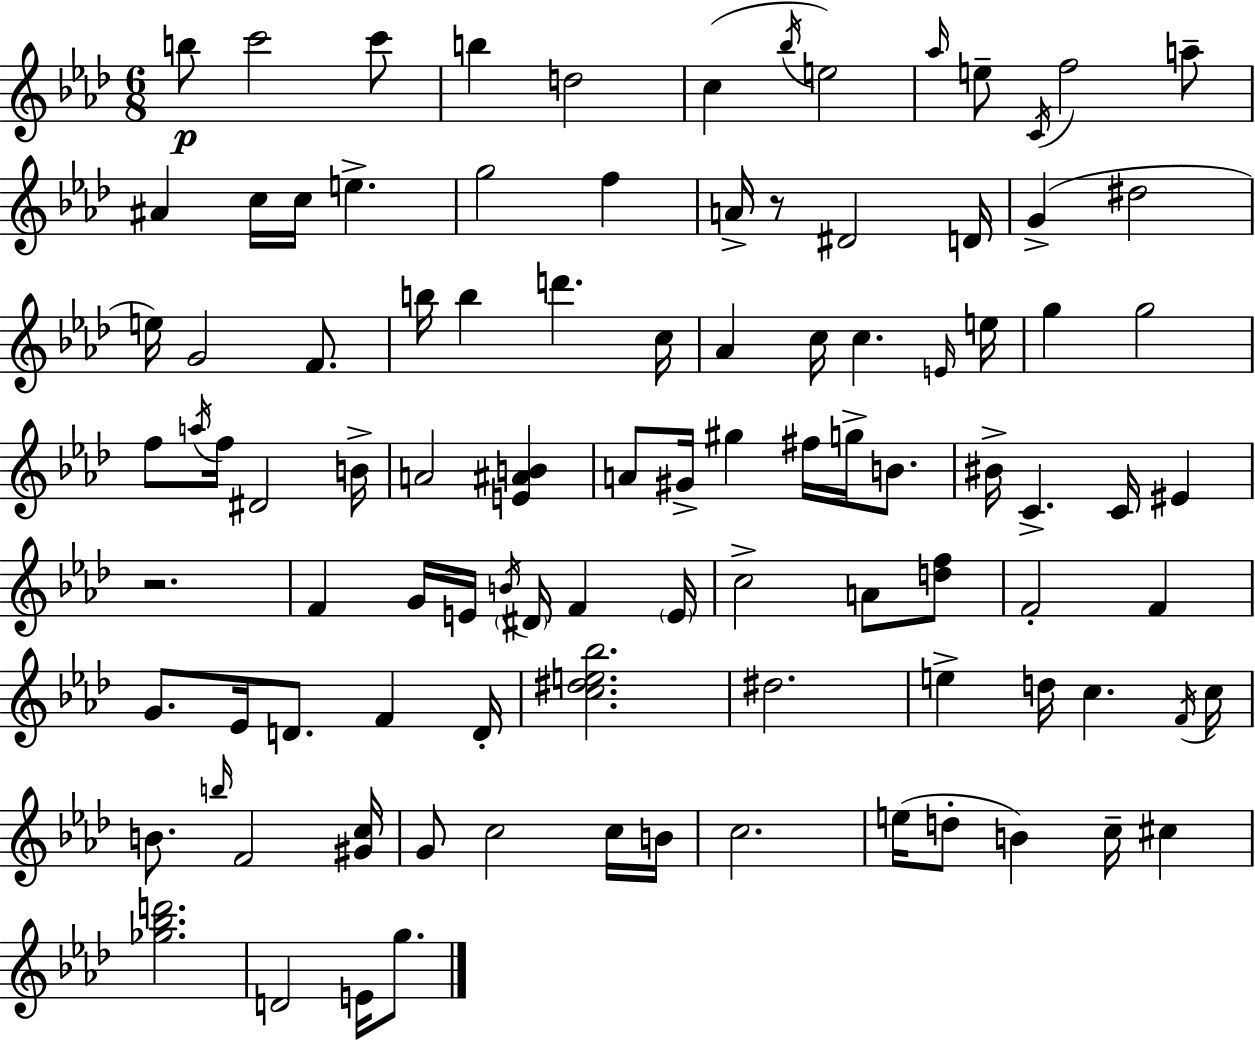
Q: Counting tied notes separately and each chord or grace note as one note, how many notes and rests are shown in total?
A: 99